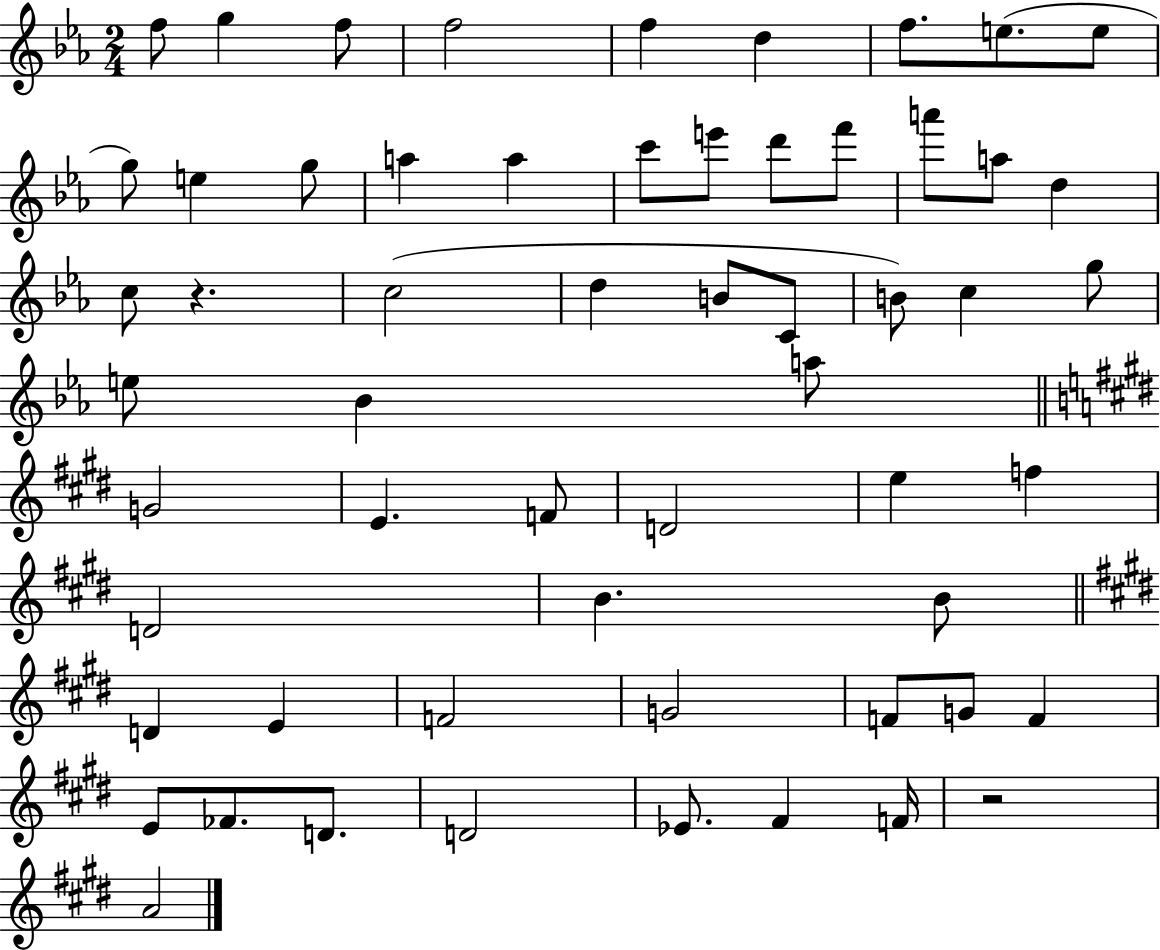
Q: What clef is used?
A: treble